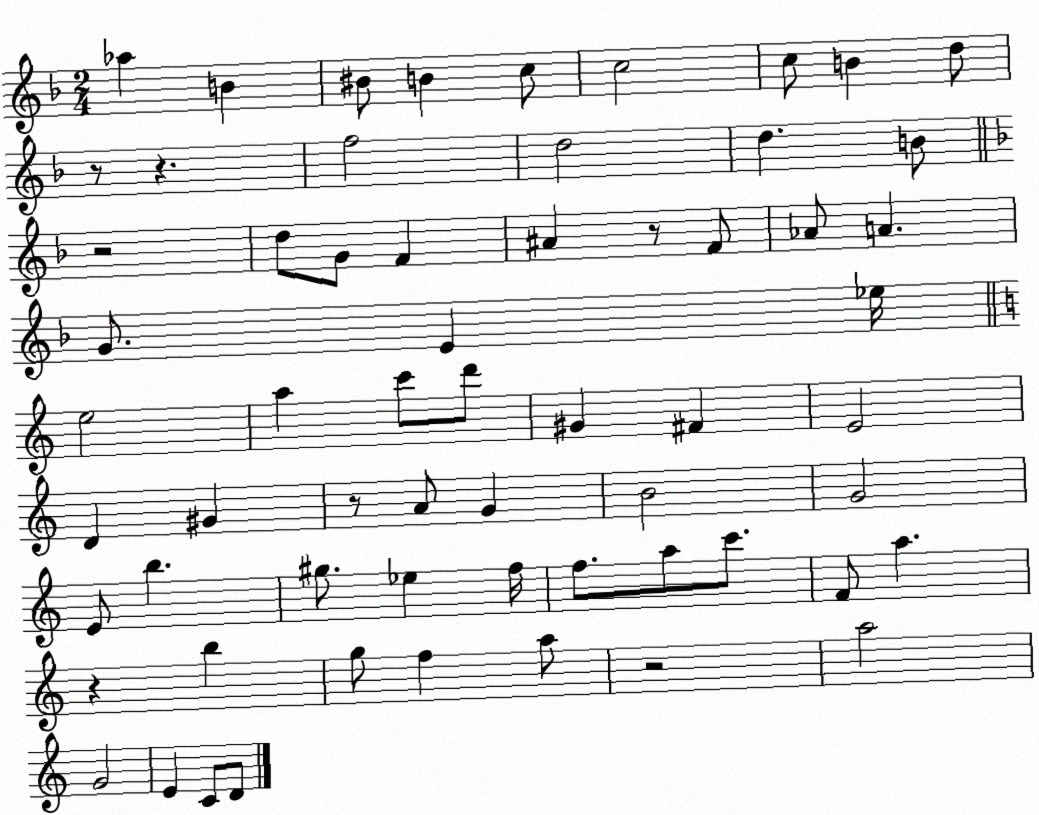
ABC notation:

X:1
T:
M:2/4
L:1/8
K:F
_a2 =B2 | ^B =B2 c | c4 | c =B2 d |
z z3 | f4 | d4 | d3 =B ||
K:F
z4 | d G F2 | ^A2 z F | _A =A3 |
G3/2 E2 _e/2 ||
K:C
e4 | a2 c' d' | ^G2 ^F2 | E4 |
D2 ^G2 | z A G2 | B4 | G4 |
E b3 | ^g3/2 _e2 f/2 | f3/2 a c'3/2 | F a3 |
z2 b2 | g f2 a | z4 | a4 |
G4 | E2 C D |]